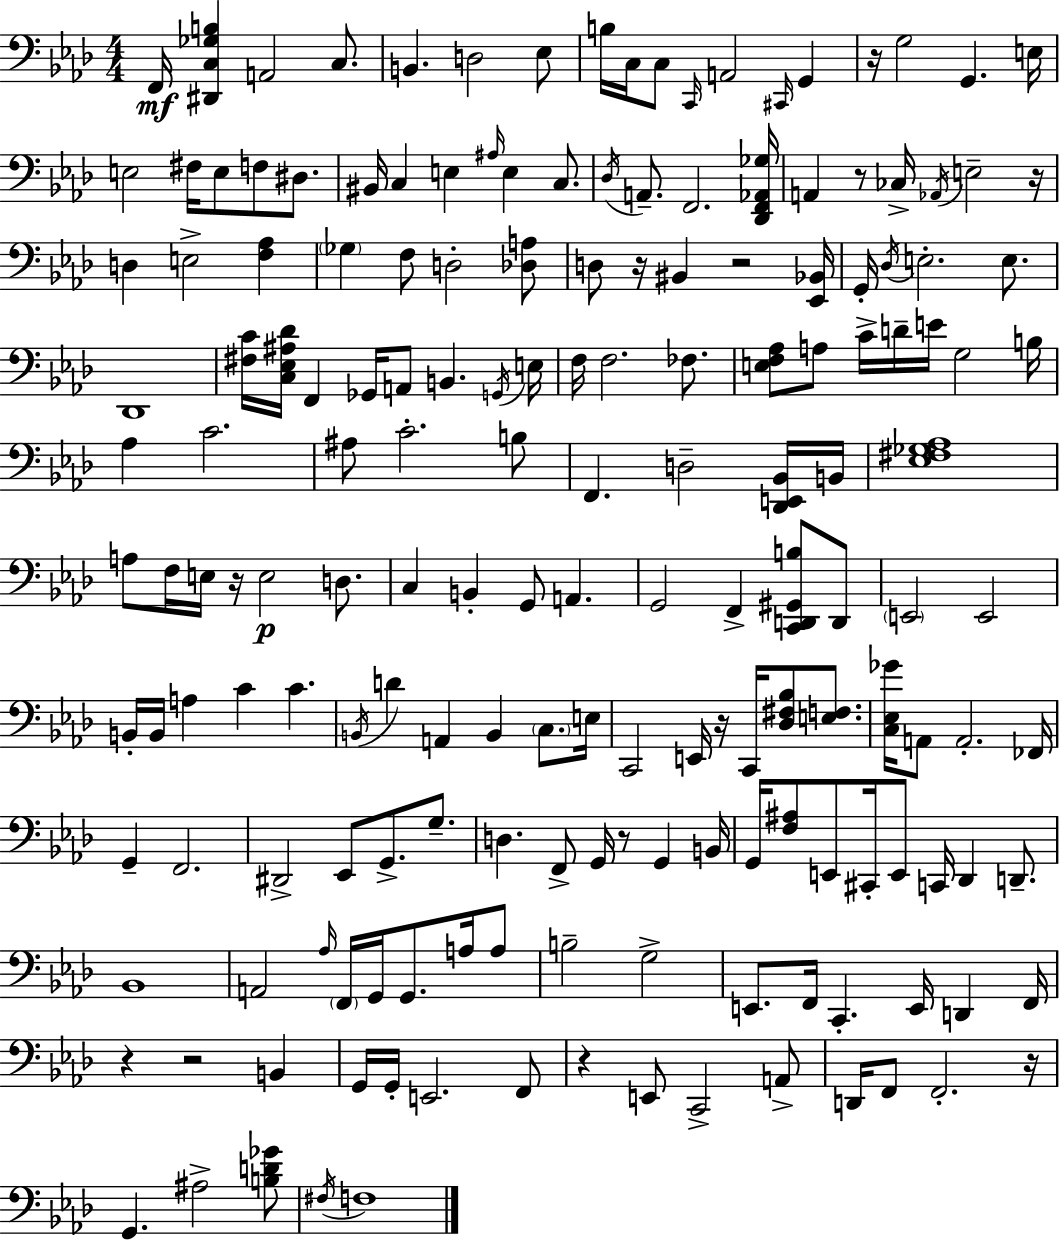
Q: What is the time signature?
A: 4/4